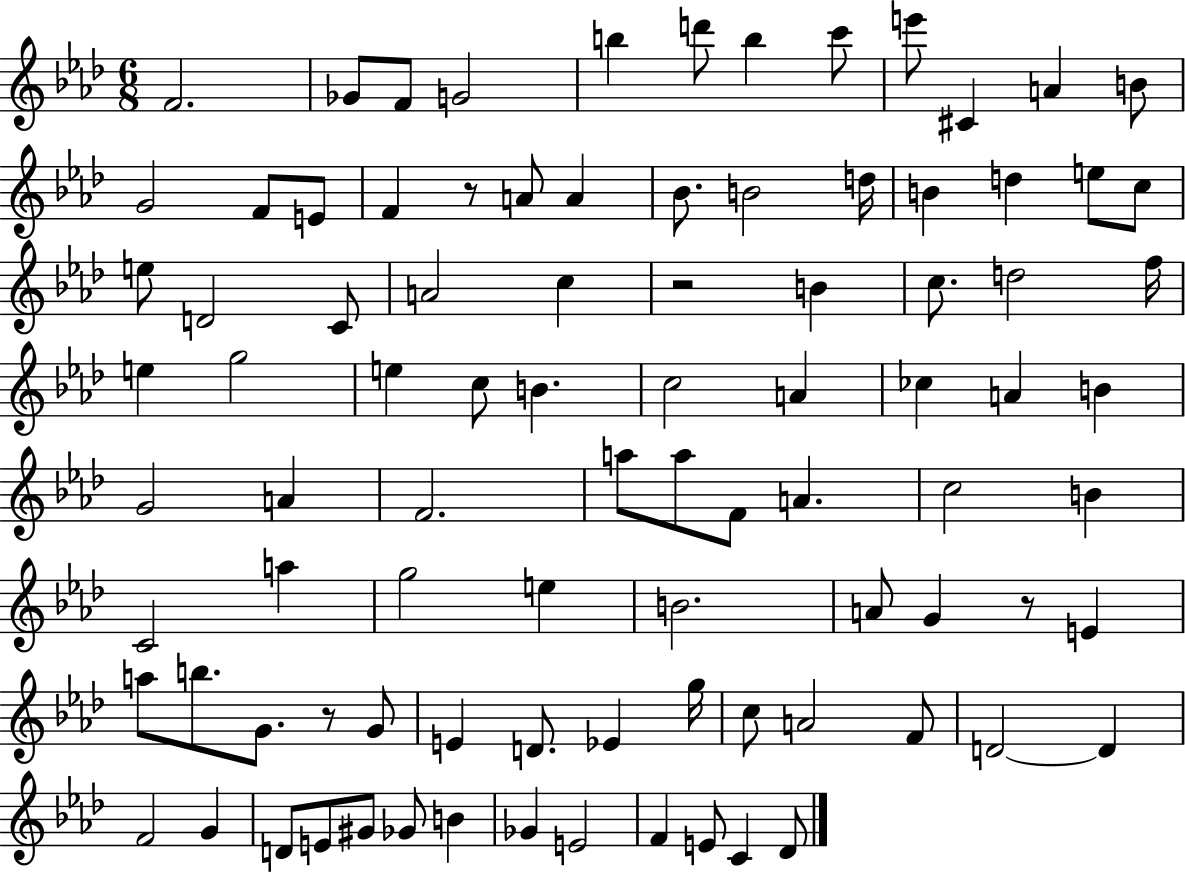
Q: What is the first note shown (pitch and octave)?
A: F4